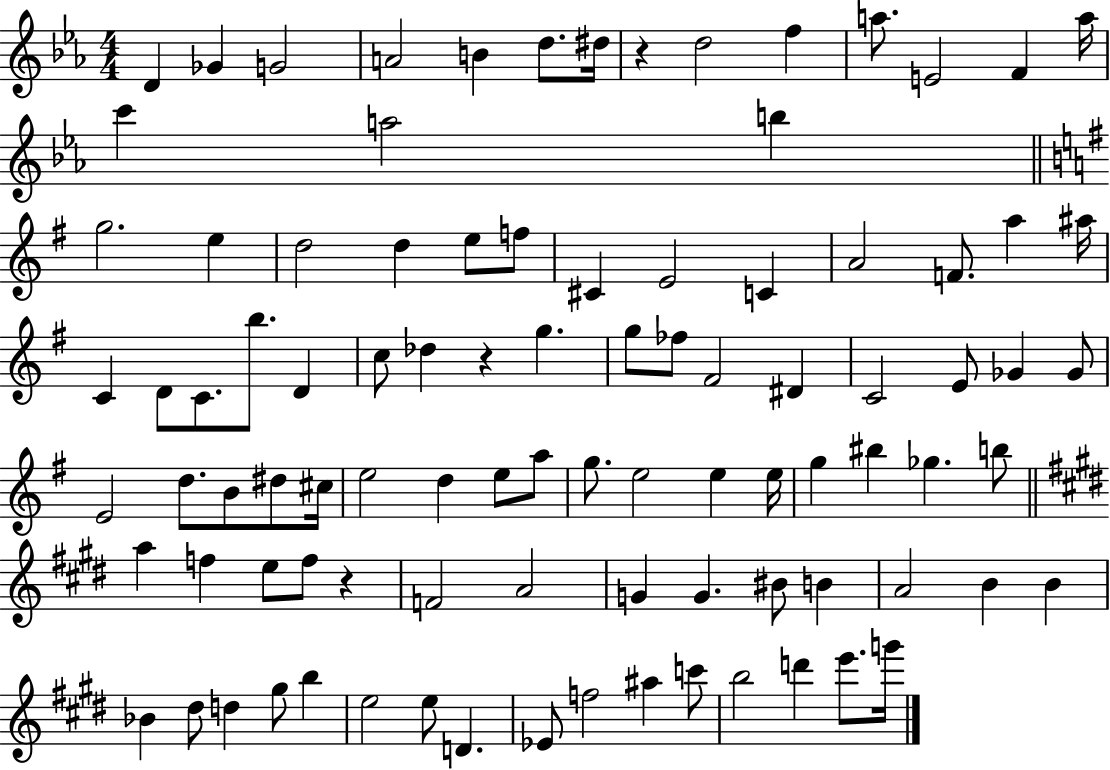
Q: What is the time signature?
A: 4/4